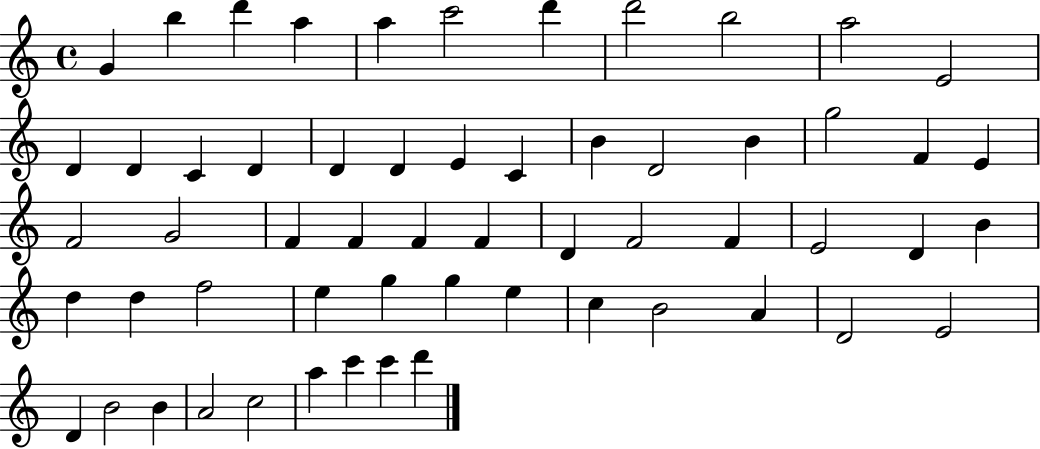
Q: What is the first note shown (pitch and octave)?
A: G4